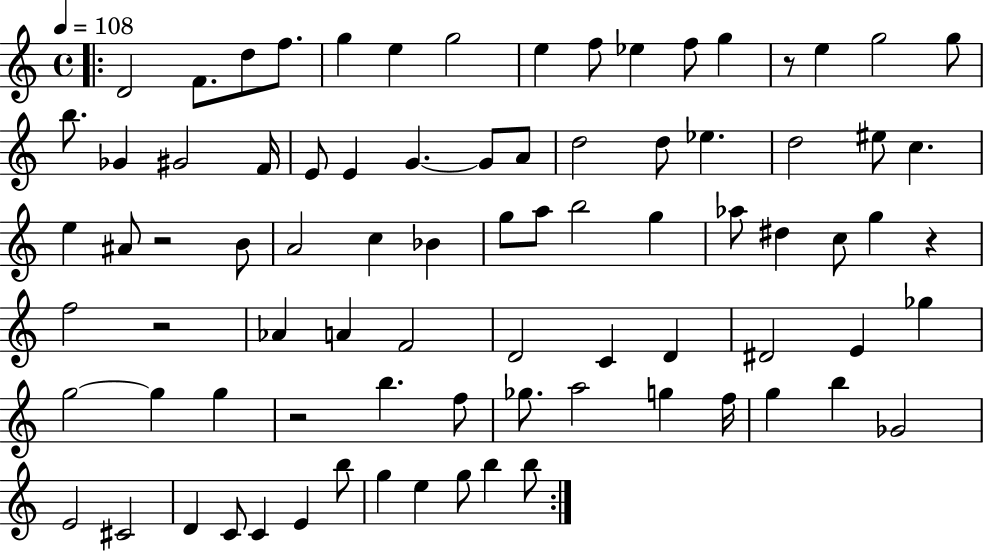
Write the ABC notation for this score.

X:1
T:
M:C
L:1/8
Q:1/4=108
K:C
|: D4 F3/2 d f3/2 | g2 e2 g4 | e2 f _e2 f g2 | z e2 g4 g |
b3/2 _G2 ^G4 F/2 | E E2 G3- G A | d4 d _e3 | d4 ^e c3 |
e2 ^A z4 B | A4 c2 _B2 | g a b4 g2 | _a ^d2 c g2 z2 |
f4 z4 | _A2 =A2 F4 | D4 C2 D2 | ^D4 E2 _g2 |
g4- g2 g2 | z4 b3 f | _g3/2 a4 =g2 f/2 | g2 b2 _G4 |
E4 ^C4 | D2 C C2 E2 b | g2 e2 g b2 b :|